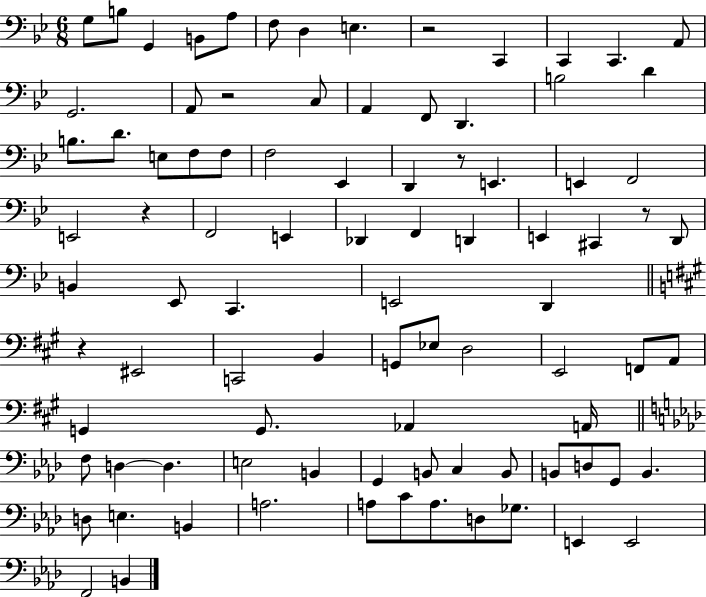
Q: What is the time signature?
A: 6/8